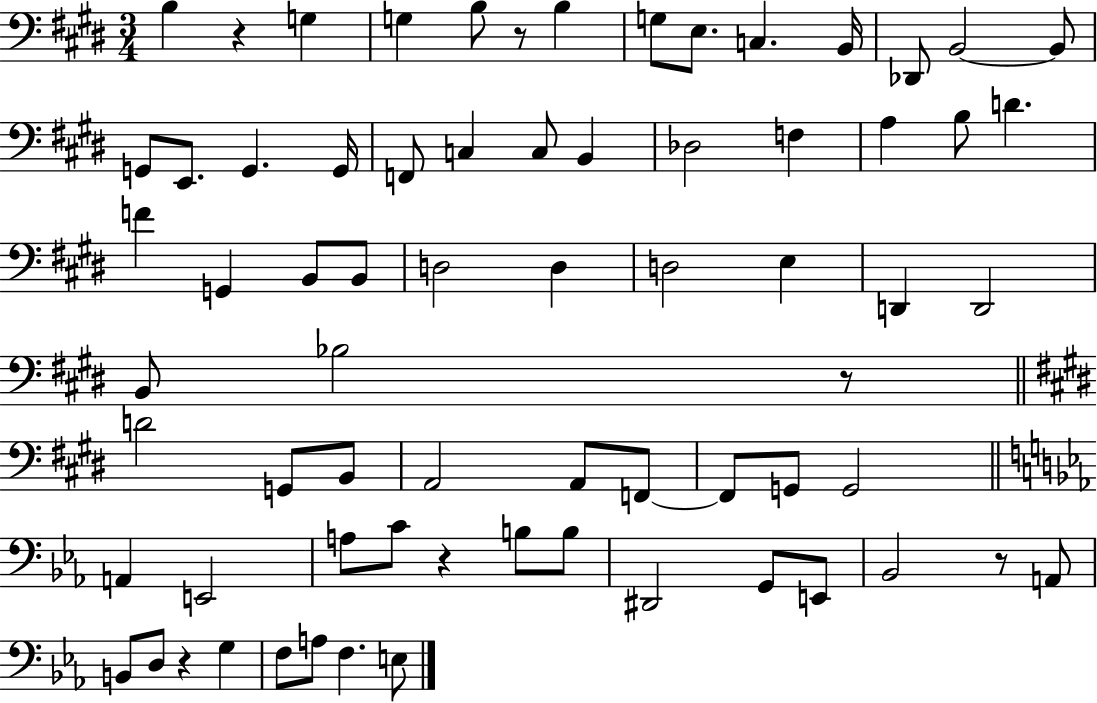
B3/q R/q G3/q G3/q B3/e R/e B3/q G3/e E3/e. C3/q. B2/s Db2/e B2/h B2/e G2/e E2/e. G2/q. G2/s F2/e C3/q C3/e B2/q Db3/h F3/q A3/q B3/e D4/q. F4/q G2/q B2/e B2/e D3/h D3/q D3/h E3/q D2/q D2/h B2/e Bb3/h R/e D4/h G2/e B2/e A2/h A2/e F2/e F2/e G2/e G2/h A2/q E2/h A3/e C4/e R/q B3/e B3/e D#2/h G2/e E2/e Bb2/h R/e A2/e B2/e D3/e R/q G3/q F3/e A3/e F3/q. E3/e